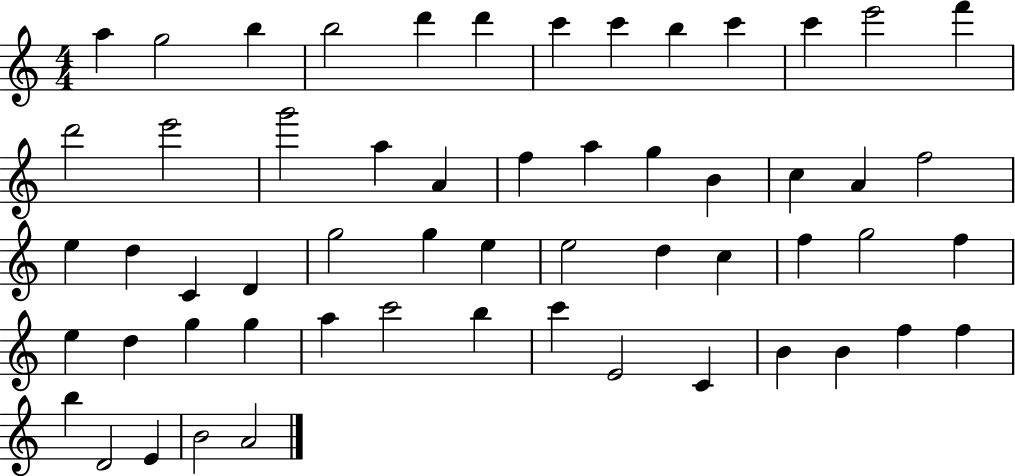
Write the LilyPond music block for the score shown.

{
  \clef treble
  \numericTimeSignature
  \time 4/4
  \key c \major
  a''4 g''2 b''4 | b''2 d'''4 d'''4 | c'''4 c'''4 b''4 c'''4 | c'''4 e'''2 f'''4 | \break d'''2 e'''2 | g'''2 a''4 a'4 | f''4 a''4 g''4 b'4 | c''4 a'4 f''2 | \break e''4 d''4 c'4 d'4 | g''2 g''4 e''4 | e''2 d''4 c''4 | f''4 g''2 f''4 | \break e''4 d''4 g''4 g''4 | a''4 c'''2 b''4 | c'''4 e'2 c'4 | b'4 b'4 f''4 f''4 | \break b''4 d'2 e'4 | b'2 a'2 | \bar "|."
}